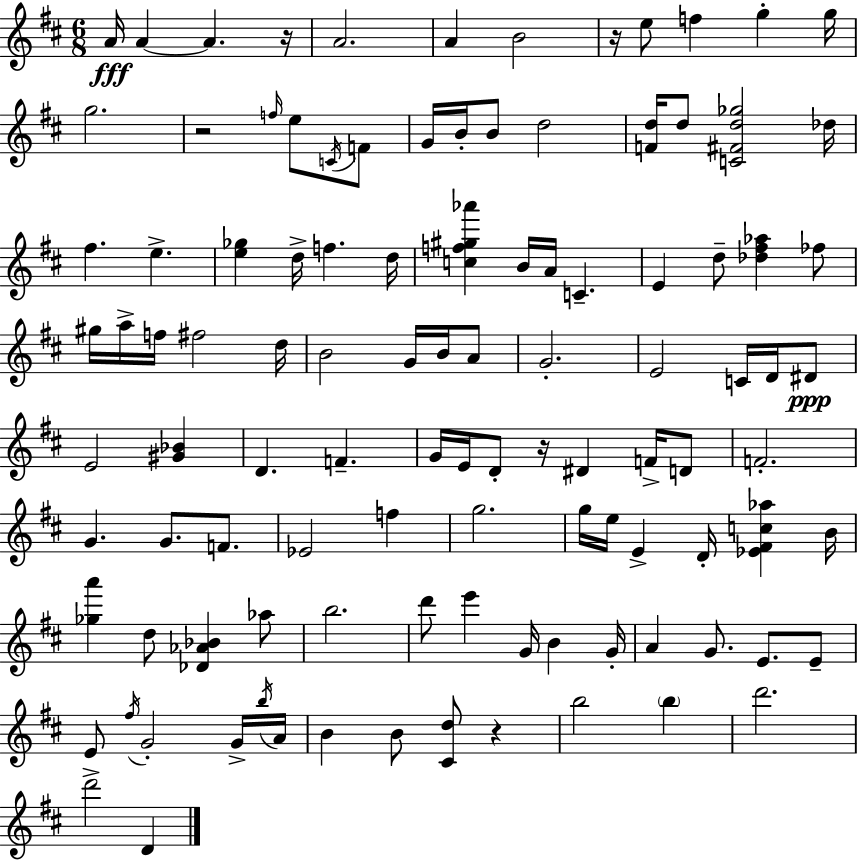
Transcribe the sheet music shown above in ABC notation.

X:1
T:
M:6/8
L:1/8
K:D
!fff!A/2 A2- A3 z/2 | A6 | A2 B4 | z/2 e =f2 .g2 g/2 |
g6 | z4 {=f/2} e {/=C/2} =F | G/2 .B/2 B d4 | [=Fd]/2 d [=C^Fd_g]4 _d/2 |
f3 !accent!e3 | [e_g]2 !accent!d/2 =f3 d/2 | [=c=f^g_a']2 B/2 =A/2 !tenuto!=C3 | E2 !tenuto!d [_df_a]2 _f |
^g/2 !accent!a/2 =f/2 ^f4 d/2 | B4 G/2 B/2 A | .G6 | E4 =C/2 D/2 !ppp!^D |
E4 [^G_B]2 | D3 !tenuto!=F3 | G/2 E/2 .D z/2 ^D2 !accent!=F/2 =D | .=F6 |
G3 G3/2 =F3/2 | _E4 =f2 | g6 | g/2 e/2 !accent!E2 .D/2 [_EF=c_a]2 B/2 |
[_ga']2 d [_D_A_B]2 _a | b6 | d' e'2 G/2 B2 .G/2 | A2 G3/2 E3/2 !tenuto!E |
E {/f/2} .G4 !accent!G/2 {/b/2} A/2 | B2 B [Cd] z2 | b4 b2 | d'6 |
!accent!d'4 D2 |]